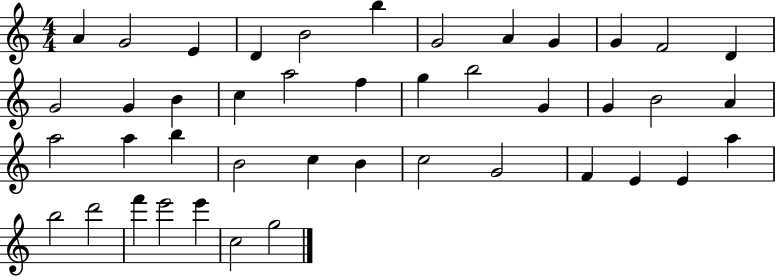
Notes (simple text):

A4/q G4/h E4/q D4/q B4/h B5/q G4/h A4/q G4/q G4/q F4/h D4/q G4/h G4/q B4/q C5/q A5/h F5/q G5/q B5/h G4/q G4/q B4/h A4/q A5/h A5/q B5/q B4/h C5/q B4/q C5/h G4/h F4/q E4/q E4/q A5/q B5/h D6/h F6/q E6/h E6/q C5/h G5/h